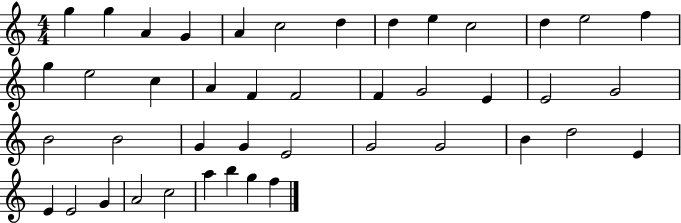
X:1
T:
M:4/4
L:1/8
K:C
g2 g2 A2 G2 | A2 c4 d2 | d2 e2 c4 | d2 e4 f2 |
g2 e4 c2 | A2 F2 F4 | F2 G4 E2 | E4 G4 |
B4 B4 | G2 G2 E4 | G4 G4 | B2 d4 E2 |
E2 E4 G2 | A4 c4 | a2 b2 g2 f2 |]